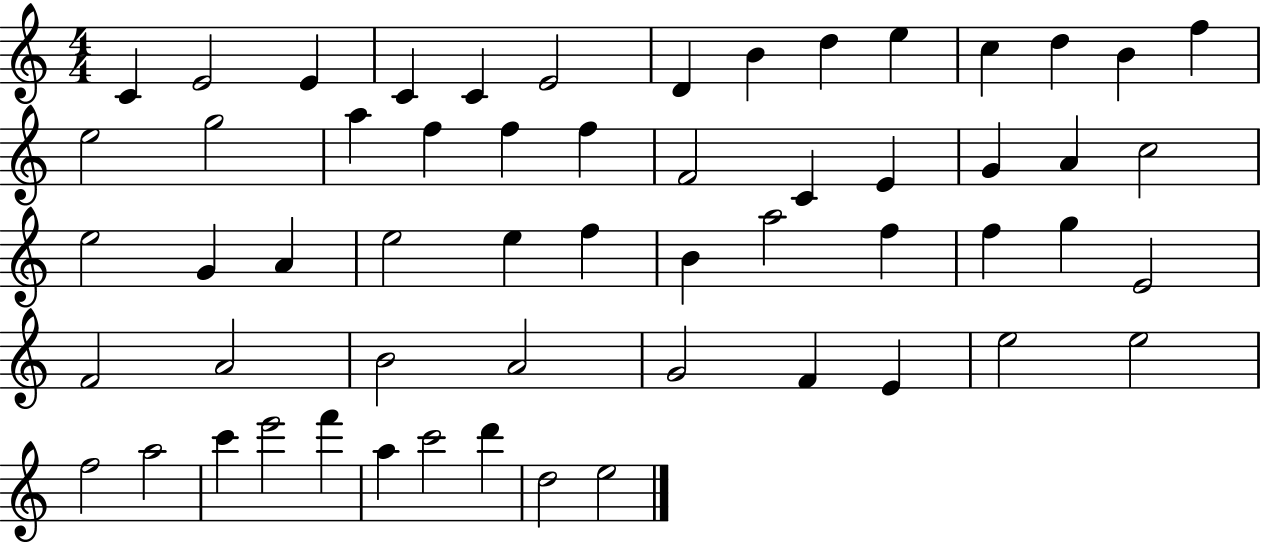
X:1
T:
M:4/4
L:1/8
K:C
C2 E4 E2 | C2 C2 E4 | D2 B2 d2 e2 | c2 d2 B2 f2 |
e4 g4 | a2 f2 f2 f2 | F4 C2 E2 | G2 A2 c4 |
e4 G2 A2 | e4 e2 f2 | B2 a4 f2 | f2 g2 E4 |
F4 A4 | B4 A4 | G4 F2 E2 | e4 e4 |
f4 a4 | c'2 e'4 f'2 | a2 c'4 d'2 | d4 e4 |]